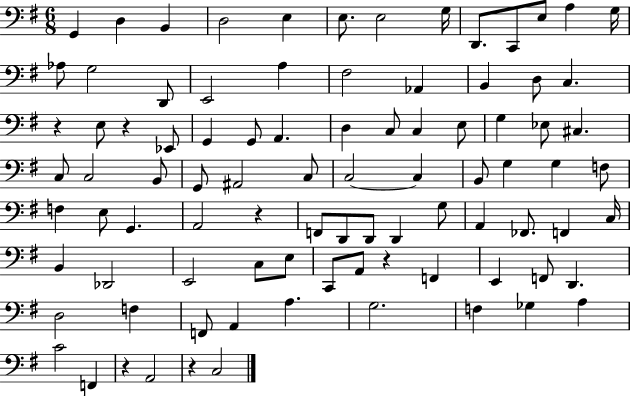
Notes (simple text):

G2/q D3/q B2/q D3/h E3/q E3/e. E3/h G3/s D2/e. C2/e E3/e A3/q G3/s Ab3/e G3/h D2/e E2/h A3/q F#3/h Ab2/q B2/q D3/e C3/q. R/q E3/e R/q Eb2/e G2/q G2/e A2/q. D3/q C3/e C3/q E3/e G3/q Eb3/e C#3/q. C3/e C3/h B2/e G2/e A#2/h C3/e C3/h C3/q B2/e G3/q G3/q F3/e F3/q E3/e G2/q. A2/h R/q F2/e D2/e D2/e D2/q G3/e A2/q Fb2/e. F2/q C3/s B2/q Db2/h E2/h C3/e E3/e C2/e A2/e R/q F2/q E2/q F2/e D2/q. D3/h F3/q F2/e A2/q A3/q. G3/h. F3/q Gb3/q A3/q C4/h F2/q R/q A2/h R/q C3/h